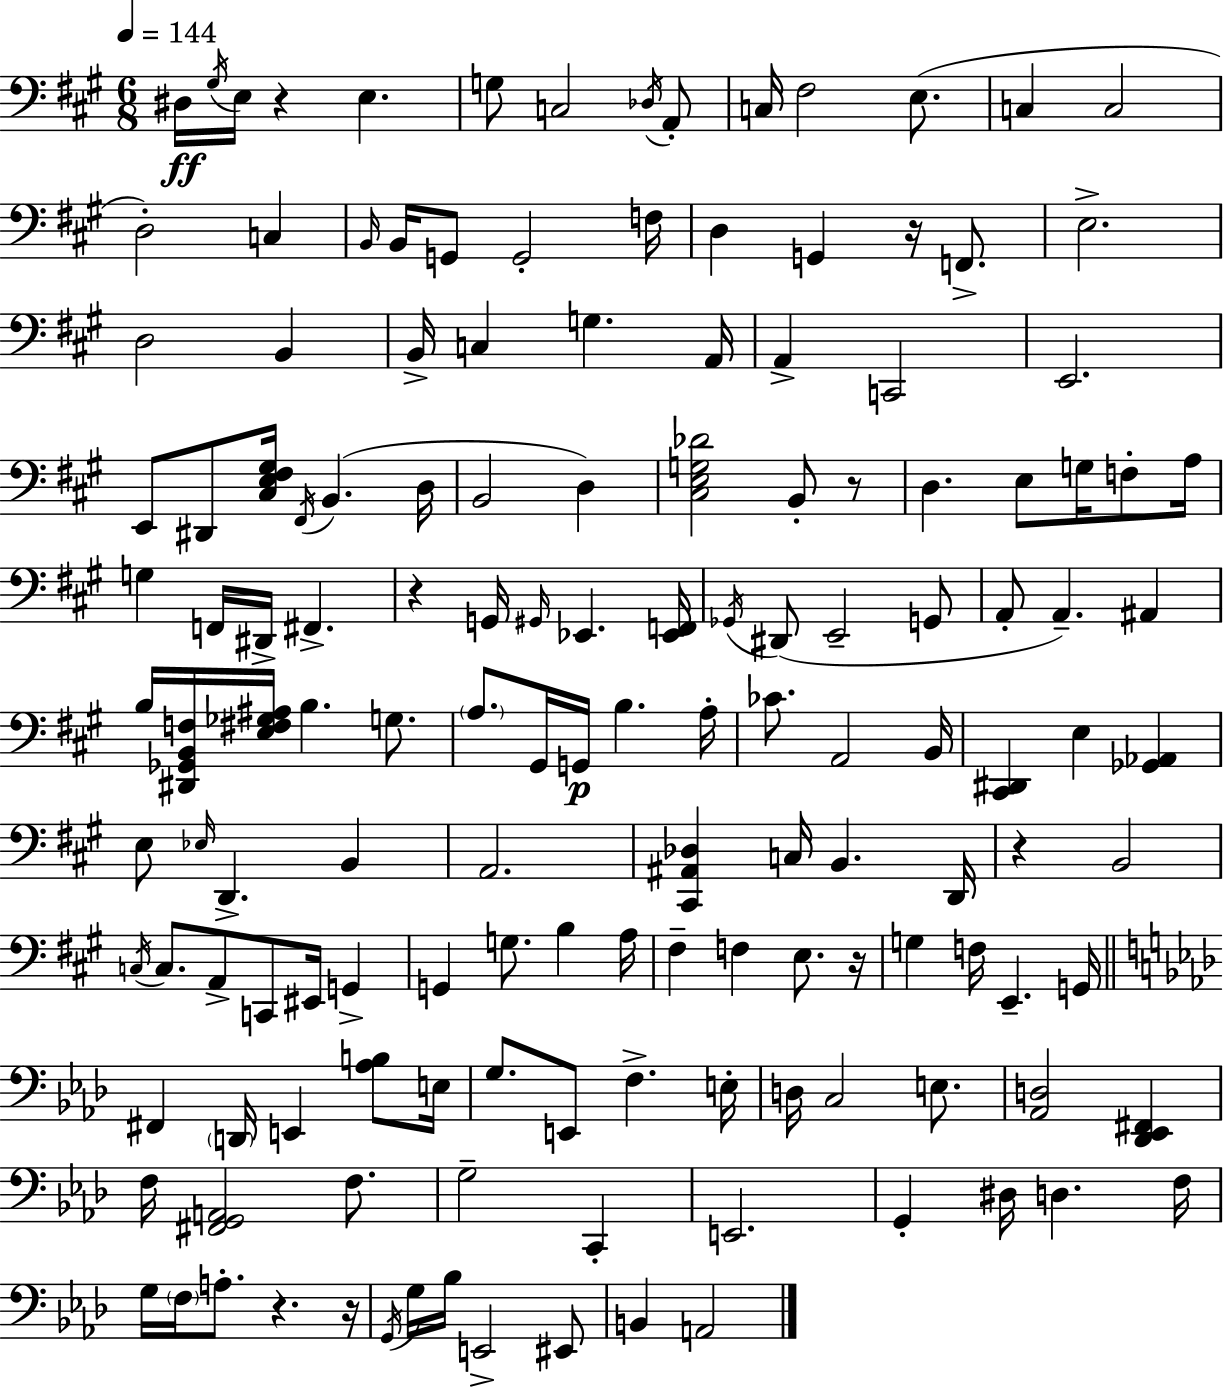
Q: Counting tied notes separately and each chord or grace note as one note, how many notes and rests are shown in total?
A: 148